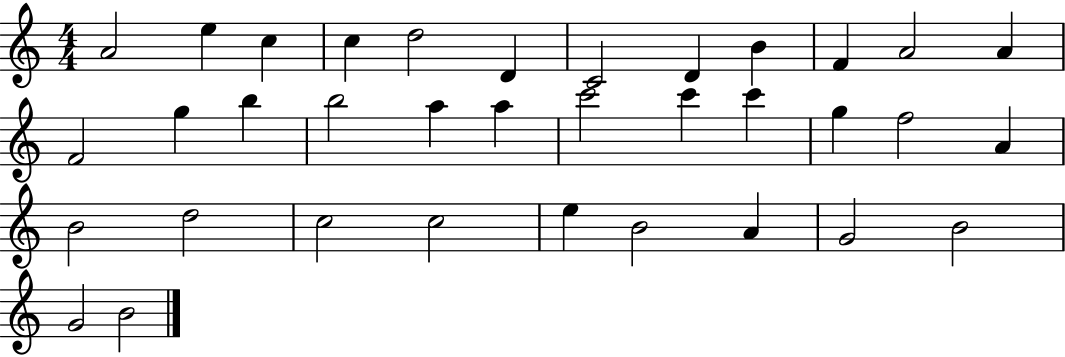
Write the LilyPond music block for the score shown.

{
  \clef treble
  \numericTimeSignature
  \time 4/4
  \key c \major
  a'2 e''4 c''4 | c''4 d''2 d'4 | c'2 d'4 b'4 | f'4 a'2 a'4 | \break f'2 g''4 b''4 | b''2 a''4 a''4 | c'''2 c'''4 c'''4 | g''4 f''2 a'4 | \break b'2 d''2 | c''2 c''2 | e''4 b'2 a'4 | g'2 b'2 | \break g'2 b'2 | \bar "|."
}